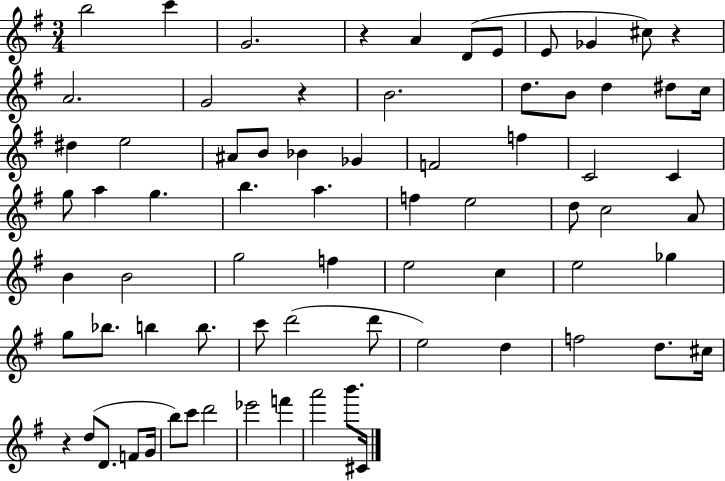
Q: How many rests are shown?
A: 4